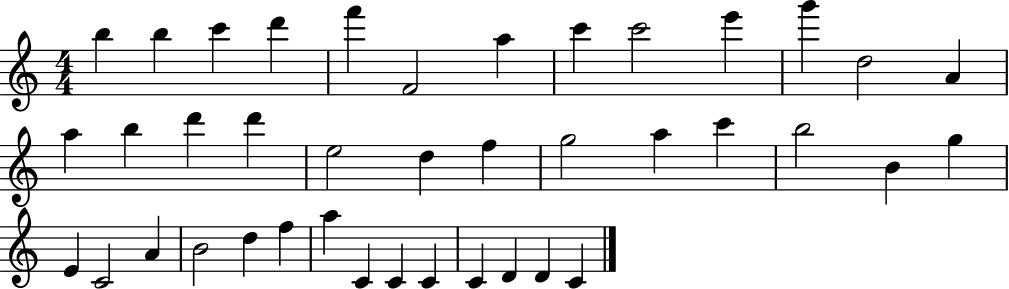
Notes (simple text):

B5/q B5/q C6/q D6/q F6/q F4/h A5/q C6/q C6/h E6/q G6/q D5/h A4/q A5/q B5/q D6/q D6/q E5/h D5/q F5/q G5/h A5/q C6/q B5/h B4/q G5/q E4/q C4/h A4/q B4/h D5/q F5/q A5/q C4/q C4/q C4/q C4/q D4/q D4/q C4/q